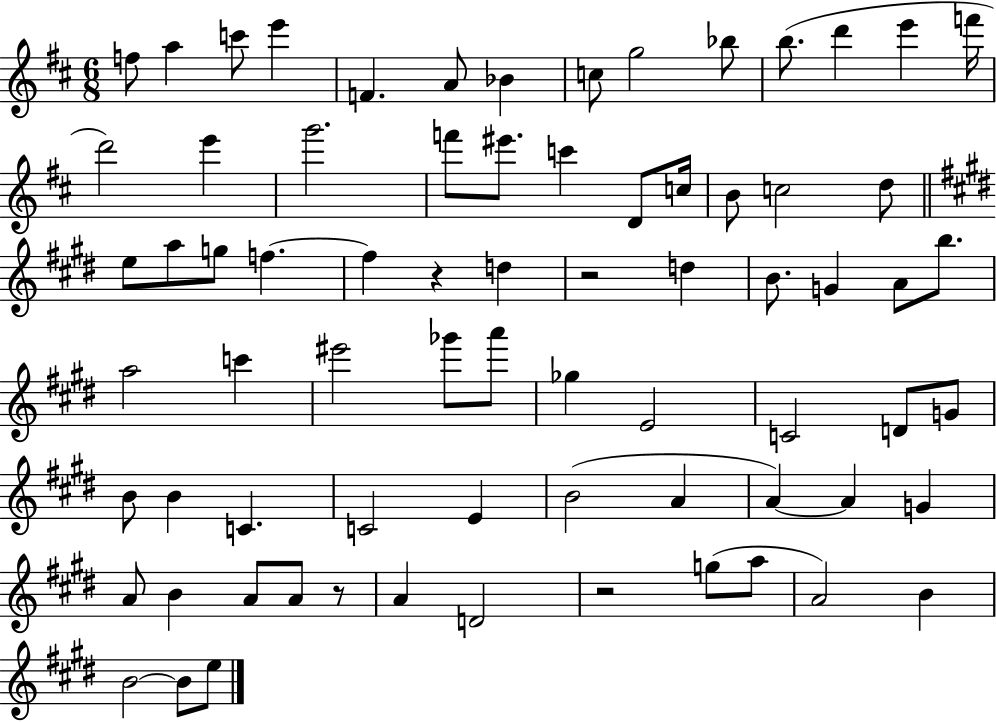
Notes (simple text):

F5/e A5/q C6/e E6/q F4/q. A4/e Bb4/q C5/e G5/h Bb5/e B5/e. D6/q E6/q F6/s D6/h E6/q G6/h. F6/e E#6/e. C6/q D4/e C5/s B4/e C5/h D5/e E5/e A5/e G5/e F5/q. F5/q R/q D5/q R/h D5/q B4/e. G4/q A4/e B5/e. A5/h C6/q E#6/h Gb6/e A6/e Gb5/q E4/h C4/h D4/e G4/e B4/e B4/q C4/q. C4/h E4/q B4/h A4/q A4/q A4/q G4/q A4/e B4/q A4/e A4/e R/e A4/q D4/h R/h G5/e A5/e A4/h B4/q B4/h B4/e E5/e